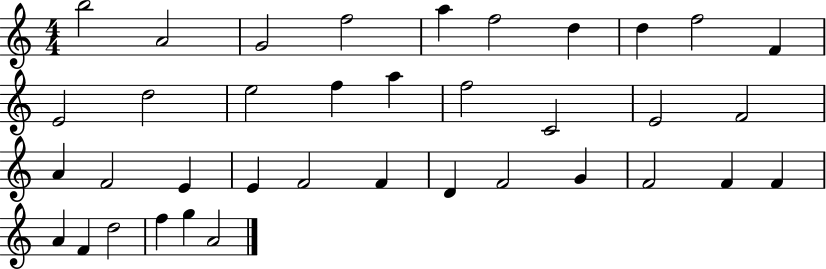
X:1
T:
M:4/4
L:1/8
K:C
b4 A4 | G4 f4 | a2 f4 d2 | d2 f4 F2 |
E4 d4 | e4 f2 a2 | f4 C4 | E4 F4 |
A2 F4 E2 | E2 F4 F2 | D2 F4 G2 | F4 F2 F2 |
A2 F2 d4 | f2 g2 A4 |]